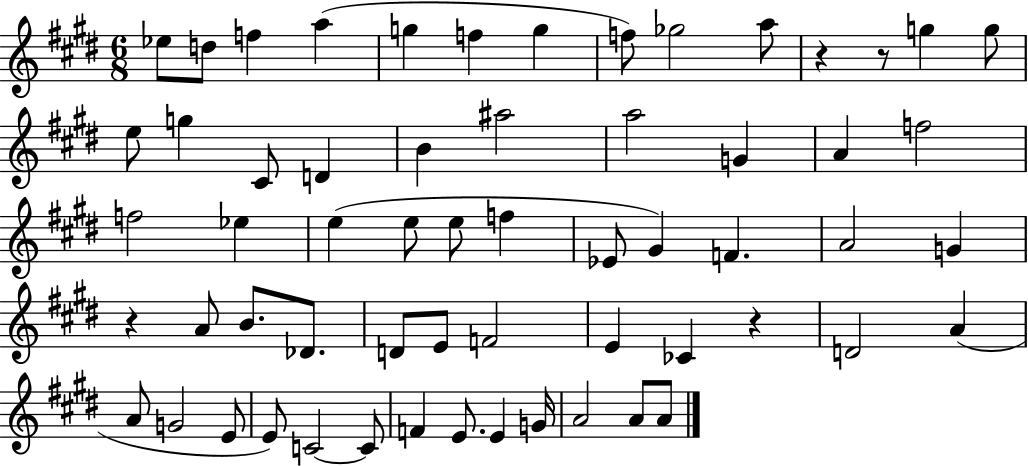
{
  \clef treble
  \numericTimeSignature
  \time 6/8
  \key e \major
  ees''8 d''8 f''4 a''4( | g''4 f''4 g''4 | f''8) ges''2 a''8 | r4 r8 g''4 g''8 | \break e''8 g''4 cis'8 d'4 | b'4 ais''2 | a''2 g'4 | a'4 f''2 | \break f''2 ees''4 | e''4( e''8 e''8 f''4 | ees'8 gis'4) f'4. | a'2 g'4 | \break r4 a'8 b'8. des'8. | d'8 e'8 f'2 | e'4 ces'4 r4 | d'2 a'4( | \break a'8 g'2 e'8 | e'8) c'2~ c'8 | f'4 e'8. e'4 g'16 | a'2 a'8 a'8 | \break \bar "|."
}